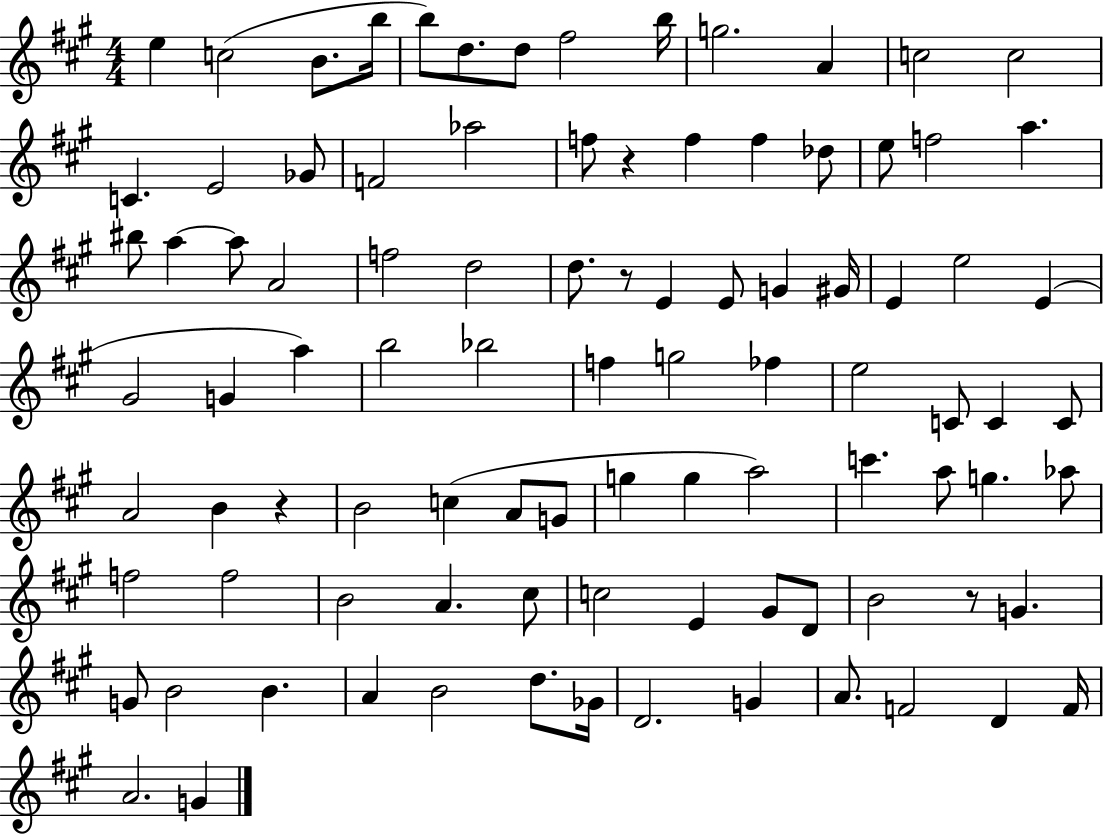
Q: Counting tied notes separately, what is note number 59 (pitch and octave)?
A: G5